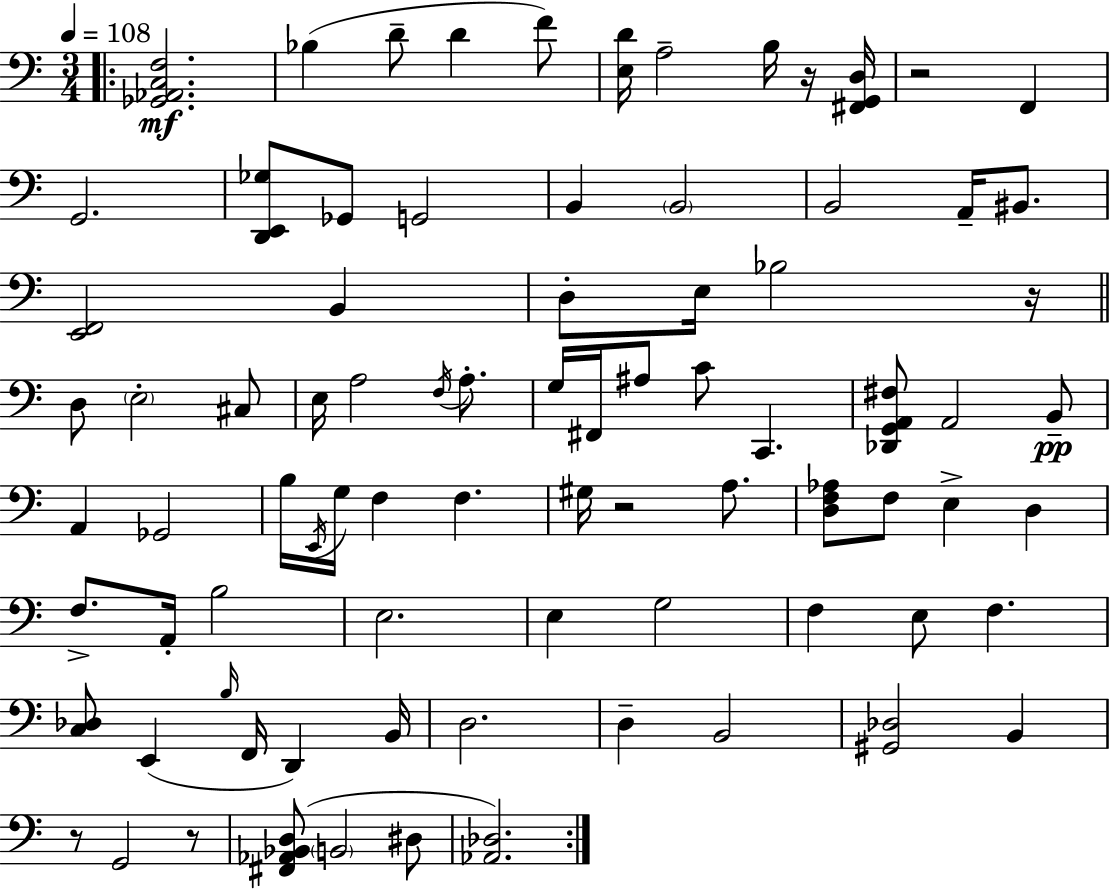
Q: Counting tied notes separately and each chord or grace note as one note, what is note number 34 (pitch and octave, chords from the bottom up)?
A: A#3